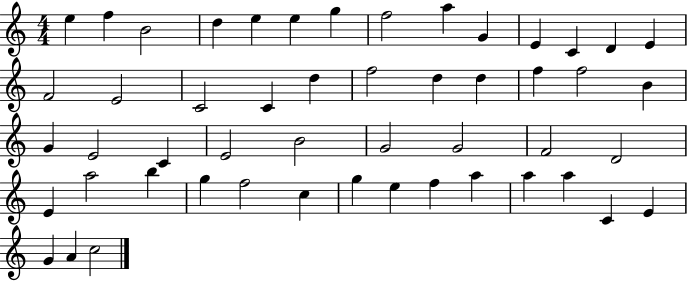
E5/q F5/q B4/h D5/q E5/q E5/q G5/q F5/h A5/q G4/q E4/q C4/q D4/q E4/q F4/h E4/h C4/h C4/q D5/q F5/h D5/q D5/q F5/q F5/h B4/q G4/q E4/h C4/q E4/h B4/h G4/h G4/h F4/h D4/h E4/q A5/h B5/q G5/q F5/h C5/q G5/q E5/q F5/q A5/q A5/q A5/q C4/q E4/q G4/q A4/q C5/h